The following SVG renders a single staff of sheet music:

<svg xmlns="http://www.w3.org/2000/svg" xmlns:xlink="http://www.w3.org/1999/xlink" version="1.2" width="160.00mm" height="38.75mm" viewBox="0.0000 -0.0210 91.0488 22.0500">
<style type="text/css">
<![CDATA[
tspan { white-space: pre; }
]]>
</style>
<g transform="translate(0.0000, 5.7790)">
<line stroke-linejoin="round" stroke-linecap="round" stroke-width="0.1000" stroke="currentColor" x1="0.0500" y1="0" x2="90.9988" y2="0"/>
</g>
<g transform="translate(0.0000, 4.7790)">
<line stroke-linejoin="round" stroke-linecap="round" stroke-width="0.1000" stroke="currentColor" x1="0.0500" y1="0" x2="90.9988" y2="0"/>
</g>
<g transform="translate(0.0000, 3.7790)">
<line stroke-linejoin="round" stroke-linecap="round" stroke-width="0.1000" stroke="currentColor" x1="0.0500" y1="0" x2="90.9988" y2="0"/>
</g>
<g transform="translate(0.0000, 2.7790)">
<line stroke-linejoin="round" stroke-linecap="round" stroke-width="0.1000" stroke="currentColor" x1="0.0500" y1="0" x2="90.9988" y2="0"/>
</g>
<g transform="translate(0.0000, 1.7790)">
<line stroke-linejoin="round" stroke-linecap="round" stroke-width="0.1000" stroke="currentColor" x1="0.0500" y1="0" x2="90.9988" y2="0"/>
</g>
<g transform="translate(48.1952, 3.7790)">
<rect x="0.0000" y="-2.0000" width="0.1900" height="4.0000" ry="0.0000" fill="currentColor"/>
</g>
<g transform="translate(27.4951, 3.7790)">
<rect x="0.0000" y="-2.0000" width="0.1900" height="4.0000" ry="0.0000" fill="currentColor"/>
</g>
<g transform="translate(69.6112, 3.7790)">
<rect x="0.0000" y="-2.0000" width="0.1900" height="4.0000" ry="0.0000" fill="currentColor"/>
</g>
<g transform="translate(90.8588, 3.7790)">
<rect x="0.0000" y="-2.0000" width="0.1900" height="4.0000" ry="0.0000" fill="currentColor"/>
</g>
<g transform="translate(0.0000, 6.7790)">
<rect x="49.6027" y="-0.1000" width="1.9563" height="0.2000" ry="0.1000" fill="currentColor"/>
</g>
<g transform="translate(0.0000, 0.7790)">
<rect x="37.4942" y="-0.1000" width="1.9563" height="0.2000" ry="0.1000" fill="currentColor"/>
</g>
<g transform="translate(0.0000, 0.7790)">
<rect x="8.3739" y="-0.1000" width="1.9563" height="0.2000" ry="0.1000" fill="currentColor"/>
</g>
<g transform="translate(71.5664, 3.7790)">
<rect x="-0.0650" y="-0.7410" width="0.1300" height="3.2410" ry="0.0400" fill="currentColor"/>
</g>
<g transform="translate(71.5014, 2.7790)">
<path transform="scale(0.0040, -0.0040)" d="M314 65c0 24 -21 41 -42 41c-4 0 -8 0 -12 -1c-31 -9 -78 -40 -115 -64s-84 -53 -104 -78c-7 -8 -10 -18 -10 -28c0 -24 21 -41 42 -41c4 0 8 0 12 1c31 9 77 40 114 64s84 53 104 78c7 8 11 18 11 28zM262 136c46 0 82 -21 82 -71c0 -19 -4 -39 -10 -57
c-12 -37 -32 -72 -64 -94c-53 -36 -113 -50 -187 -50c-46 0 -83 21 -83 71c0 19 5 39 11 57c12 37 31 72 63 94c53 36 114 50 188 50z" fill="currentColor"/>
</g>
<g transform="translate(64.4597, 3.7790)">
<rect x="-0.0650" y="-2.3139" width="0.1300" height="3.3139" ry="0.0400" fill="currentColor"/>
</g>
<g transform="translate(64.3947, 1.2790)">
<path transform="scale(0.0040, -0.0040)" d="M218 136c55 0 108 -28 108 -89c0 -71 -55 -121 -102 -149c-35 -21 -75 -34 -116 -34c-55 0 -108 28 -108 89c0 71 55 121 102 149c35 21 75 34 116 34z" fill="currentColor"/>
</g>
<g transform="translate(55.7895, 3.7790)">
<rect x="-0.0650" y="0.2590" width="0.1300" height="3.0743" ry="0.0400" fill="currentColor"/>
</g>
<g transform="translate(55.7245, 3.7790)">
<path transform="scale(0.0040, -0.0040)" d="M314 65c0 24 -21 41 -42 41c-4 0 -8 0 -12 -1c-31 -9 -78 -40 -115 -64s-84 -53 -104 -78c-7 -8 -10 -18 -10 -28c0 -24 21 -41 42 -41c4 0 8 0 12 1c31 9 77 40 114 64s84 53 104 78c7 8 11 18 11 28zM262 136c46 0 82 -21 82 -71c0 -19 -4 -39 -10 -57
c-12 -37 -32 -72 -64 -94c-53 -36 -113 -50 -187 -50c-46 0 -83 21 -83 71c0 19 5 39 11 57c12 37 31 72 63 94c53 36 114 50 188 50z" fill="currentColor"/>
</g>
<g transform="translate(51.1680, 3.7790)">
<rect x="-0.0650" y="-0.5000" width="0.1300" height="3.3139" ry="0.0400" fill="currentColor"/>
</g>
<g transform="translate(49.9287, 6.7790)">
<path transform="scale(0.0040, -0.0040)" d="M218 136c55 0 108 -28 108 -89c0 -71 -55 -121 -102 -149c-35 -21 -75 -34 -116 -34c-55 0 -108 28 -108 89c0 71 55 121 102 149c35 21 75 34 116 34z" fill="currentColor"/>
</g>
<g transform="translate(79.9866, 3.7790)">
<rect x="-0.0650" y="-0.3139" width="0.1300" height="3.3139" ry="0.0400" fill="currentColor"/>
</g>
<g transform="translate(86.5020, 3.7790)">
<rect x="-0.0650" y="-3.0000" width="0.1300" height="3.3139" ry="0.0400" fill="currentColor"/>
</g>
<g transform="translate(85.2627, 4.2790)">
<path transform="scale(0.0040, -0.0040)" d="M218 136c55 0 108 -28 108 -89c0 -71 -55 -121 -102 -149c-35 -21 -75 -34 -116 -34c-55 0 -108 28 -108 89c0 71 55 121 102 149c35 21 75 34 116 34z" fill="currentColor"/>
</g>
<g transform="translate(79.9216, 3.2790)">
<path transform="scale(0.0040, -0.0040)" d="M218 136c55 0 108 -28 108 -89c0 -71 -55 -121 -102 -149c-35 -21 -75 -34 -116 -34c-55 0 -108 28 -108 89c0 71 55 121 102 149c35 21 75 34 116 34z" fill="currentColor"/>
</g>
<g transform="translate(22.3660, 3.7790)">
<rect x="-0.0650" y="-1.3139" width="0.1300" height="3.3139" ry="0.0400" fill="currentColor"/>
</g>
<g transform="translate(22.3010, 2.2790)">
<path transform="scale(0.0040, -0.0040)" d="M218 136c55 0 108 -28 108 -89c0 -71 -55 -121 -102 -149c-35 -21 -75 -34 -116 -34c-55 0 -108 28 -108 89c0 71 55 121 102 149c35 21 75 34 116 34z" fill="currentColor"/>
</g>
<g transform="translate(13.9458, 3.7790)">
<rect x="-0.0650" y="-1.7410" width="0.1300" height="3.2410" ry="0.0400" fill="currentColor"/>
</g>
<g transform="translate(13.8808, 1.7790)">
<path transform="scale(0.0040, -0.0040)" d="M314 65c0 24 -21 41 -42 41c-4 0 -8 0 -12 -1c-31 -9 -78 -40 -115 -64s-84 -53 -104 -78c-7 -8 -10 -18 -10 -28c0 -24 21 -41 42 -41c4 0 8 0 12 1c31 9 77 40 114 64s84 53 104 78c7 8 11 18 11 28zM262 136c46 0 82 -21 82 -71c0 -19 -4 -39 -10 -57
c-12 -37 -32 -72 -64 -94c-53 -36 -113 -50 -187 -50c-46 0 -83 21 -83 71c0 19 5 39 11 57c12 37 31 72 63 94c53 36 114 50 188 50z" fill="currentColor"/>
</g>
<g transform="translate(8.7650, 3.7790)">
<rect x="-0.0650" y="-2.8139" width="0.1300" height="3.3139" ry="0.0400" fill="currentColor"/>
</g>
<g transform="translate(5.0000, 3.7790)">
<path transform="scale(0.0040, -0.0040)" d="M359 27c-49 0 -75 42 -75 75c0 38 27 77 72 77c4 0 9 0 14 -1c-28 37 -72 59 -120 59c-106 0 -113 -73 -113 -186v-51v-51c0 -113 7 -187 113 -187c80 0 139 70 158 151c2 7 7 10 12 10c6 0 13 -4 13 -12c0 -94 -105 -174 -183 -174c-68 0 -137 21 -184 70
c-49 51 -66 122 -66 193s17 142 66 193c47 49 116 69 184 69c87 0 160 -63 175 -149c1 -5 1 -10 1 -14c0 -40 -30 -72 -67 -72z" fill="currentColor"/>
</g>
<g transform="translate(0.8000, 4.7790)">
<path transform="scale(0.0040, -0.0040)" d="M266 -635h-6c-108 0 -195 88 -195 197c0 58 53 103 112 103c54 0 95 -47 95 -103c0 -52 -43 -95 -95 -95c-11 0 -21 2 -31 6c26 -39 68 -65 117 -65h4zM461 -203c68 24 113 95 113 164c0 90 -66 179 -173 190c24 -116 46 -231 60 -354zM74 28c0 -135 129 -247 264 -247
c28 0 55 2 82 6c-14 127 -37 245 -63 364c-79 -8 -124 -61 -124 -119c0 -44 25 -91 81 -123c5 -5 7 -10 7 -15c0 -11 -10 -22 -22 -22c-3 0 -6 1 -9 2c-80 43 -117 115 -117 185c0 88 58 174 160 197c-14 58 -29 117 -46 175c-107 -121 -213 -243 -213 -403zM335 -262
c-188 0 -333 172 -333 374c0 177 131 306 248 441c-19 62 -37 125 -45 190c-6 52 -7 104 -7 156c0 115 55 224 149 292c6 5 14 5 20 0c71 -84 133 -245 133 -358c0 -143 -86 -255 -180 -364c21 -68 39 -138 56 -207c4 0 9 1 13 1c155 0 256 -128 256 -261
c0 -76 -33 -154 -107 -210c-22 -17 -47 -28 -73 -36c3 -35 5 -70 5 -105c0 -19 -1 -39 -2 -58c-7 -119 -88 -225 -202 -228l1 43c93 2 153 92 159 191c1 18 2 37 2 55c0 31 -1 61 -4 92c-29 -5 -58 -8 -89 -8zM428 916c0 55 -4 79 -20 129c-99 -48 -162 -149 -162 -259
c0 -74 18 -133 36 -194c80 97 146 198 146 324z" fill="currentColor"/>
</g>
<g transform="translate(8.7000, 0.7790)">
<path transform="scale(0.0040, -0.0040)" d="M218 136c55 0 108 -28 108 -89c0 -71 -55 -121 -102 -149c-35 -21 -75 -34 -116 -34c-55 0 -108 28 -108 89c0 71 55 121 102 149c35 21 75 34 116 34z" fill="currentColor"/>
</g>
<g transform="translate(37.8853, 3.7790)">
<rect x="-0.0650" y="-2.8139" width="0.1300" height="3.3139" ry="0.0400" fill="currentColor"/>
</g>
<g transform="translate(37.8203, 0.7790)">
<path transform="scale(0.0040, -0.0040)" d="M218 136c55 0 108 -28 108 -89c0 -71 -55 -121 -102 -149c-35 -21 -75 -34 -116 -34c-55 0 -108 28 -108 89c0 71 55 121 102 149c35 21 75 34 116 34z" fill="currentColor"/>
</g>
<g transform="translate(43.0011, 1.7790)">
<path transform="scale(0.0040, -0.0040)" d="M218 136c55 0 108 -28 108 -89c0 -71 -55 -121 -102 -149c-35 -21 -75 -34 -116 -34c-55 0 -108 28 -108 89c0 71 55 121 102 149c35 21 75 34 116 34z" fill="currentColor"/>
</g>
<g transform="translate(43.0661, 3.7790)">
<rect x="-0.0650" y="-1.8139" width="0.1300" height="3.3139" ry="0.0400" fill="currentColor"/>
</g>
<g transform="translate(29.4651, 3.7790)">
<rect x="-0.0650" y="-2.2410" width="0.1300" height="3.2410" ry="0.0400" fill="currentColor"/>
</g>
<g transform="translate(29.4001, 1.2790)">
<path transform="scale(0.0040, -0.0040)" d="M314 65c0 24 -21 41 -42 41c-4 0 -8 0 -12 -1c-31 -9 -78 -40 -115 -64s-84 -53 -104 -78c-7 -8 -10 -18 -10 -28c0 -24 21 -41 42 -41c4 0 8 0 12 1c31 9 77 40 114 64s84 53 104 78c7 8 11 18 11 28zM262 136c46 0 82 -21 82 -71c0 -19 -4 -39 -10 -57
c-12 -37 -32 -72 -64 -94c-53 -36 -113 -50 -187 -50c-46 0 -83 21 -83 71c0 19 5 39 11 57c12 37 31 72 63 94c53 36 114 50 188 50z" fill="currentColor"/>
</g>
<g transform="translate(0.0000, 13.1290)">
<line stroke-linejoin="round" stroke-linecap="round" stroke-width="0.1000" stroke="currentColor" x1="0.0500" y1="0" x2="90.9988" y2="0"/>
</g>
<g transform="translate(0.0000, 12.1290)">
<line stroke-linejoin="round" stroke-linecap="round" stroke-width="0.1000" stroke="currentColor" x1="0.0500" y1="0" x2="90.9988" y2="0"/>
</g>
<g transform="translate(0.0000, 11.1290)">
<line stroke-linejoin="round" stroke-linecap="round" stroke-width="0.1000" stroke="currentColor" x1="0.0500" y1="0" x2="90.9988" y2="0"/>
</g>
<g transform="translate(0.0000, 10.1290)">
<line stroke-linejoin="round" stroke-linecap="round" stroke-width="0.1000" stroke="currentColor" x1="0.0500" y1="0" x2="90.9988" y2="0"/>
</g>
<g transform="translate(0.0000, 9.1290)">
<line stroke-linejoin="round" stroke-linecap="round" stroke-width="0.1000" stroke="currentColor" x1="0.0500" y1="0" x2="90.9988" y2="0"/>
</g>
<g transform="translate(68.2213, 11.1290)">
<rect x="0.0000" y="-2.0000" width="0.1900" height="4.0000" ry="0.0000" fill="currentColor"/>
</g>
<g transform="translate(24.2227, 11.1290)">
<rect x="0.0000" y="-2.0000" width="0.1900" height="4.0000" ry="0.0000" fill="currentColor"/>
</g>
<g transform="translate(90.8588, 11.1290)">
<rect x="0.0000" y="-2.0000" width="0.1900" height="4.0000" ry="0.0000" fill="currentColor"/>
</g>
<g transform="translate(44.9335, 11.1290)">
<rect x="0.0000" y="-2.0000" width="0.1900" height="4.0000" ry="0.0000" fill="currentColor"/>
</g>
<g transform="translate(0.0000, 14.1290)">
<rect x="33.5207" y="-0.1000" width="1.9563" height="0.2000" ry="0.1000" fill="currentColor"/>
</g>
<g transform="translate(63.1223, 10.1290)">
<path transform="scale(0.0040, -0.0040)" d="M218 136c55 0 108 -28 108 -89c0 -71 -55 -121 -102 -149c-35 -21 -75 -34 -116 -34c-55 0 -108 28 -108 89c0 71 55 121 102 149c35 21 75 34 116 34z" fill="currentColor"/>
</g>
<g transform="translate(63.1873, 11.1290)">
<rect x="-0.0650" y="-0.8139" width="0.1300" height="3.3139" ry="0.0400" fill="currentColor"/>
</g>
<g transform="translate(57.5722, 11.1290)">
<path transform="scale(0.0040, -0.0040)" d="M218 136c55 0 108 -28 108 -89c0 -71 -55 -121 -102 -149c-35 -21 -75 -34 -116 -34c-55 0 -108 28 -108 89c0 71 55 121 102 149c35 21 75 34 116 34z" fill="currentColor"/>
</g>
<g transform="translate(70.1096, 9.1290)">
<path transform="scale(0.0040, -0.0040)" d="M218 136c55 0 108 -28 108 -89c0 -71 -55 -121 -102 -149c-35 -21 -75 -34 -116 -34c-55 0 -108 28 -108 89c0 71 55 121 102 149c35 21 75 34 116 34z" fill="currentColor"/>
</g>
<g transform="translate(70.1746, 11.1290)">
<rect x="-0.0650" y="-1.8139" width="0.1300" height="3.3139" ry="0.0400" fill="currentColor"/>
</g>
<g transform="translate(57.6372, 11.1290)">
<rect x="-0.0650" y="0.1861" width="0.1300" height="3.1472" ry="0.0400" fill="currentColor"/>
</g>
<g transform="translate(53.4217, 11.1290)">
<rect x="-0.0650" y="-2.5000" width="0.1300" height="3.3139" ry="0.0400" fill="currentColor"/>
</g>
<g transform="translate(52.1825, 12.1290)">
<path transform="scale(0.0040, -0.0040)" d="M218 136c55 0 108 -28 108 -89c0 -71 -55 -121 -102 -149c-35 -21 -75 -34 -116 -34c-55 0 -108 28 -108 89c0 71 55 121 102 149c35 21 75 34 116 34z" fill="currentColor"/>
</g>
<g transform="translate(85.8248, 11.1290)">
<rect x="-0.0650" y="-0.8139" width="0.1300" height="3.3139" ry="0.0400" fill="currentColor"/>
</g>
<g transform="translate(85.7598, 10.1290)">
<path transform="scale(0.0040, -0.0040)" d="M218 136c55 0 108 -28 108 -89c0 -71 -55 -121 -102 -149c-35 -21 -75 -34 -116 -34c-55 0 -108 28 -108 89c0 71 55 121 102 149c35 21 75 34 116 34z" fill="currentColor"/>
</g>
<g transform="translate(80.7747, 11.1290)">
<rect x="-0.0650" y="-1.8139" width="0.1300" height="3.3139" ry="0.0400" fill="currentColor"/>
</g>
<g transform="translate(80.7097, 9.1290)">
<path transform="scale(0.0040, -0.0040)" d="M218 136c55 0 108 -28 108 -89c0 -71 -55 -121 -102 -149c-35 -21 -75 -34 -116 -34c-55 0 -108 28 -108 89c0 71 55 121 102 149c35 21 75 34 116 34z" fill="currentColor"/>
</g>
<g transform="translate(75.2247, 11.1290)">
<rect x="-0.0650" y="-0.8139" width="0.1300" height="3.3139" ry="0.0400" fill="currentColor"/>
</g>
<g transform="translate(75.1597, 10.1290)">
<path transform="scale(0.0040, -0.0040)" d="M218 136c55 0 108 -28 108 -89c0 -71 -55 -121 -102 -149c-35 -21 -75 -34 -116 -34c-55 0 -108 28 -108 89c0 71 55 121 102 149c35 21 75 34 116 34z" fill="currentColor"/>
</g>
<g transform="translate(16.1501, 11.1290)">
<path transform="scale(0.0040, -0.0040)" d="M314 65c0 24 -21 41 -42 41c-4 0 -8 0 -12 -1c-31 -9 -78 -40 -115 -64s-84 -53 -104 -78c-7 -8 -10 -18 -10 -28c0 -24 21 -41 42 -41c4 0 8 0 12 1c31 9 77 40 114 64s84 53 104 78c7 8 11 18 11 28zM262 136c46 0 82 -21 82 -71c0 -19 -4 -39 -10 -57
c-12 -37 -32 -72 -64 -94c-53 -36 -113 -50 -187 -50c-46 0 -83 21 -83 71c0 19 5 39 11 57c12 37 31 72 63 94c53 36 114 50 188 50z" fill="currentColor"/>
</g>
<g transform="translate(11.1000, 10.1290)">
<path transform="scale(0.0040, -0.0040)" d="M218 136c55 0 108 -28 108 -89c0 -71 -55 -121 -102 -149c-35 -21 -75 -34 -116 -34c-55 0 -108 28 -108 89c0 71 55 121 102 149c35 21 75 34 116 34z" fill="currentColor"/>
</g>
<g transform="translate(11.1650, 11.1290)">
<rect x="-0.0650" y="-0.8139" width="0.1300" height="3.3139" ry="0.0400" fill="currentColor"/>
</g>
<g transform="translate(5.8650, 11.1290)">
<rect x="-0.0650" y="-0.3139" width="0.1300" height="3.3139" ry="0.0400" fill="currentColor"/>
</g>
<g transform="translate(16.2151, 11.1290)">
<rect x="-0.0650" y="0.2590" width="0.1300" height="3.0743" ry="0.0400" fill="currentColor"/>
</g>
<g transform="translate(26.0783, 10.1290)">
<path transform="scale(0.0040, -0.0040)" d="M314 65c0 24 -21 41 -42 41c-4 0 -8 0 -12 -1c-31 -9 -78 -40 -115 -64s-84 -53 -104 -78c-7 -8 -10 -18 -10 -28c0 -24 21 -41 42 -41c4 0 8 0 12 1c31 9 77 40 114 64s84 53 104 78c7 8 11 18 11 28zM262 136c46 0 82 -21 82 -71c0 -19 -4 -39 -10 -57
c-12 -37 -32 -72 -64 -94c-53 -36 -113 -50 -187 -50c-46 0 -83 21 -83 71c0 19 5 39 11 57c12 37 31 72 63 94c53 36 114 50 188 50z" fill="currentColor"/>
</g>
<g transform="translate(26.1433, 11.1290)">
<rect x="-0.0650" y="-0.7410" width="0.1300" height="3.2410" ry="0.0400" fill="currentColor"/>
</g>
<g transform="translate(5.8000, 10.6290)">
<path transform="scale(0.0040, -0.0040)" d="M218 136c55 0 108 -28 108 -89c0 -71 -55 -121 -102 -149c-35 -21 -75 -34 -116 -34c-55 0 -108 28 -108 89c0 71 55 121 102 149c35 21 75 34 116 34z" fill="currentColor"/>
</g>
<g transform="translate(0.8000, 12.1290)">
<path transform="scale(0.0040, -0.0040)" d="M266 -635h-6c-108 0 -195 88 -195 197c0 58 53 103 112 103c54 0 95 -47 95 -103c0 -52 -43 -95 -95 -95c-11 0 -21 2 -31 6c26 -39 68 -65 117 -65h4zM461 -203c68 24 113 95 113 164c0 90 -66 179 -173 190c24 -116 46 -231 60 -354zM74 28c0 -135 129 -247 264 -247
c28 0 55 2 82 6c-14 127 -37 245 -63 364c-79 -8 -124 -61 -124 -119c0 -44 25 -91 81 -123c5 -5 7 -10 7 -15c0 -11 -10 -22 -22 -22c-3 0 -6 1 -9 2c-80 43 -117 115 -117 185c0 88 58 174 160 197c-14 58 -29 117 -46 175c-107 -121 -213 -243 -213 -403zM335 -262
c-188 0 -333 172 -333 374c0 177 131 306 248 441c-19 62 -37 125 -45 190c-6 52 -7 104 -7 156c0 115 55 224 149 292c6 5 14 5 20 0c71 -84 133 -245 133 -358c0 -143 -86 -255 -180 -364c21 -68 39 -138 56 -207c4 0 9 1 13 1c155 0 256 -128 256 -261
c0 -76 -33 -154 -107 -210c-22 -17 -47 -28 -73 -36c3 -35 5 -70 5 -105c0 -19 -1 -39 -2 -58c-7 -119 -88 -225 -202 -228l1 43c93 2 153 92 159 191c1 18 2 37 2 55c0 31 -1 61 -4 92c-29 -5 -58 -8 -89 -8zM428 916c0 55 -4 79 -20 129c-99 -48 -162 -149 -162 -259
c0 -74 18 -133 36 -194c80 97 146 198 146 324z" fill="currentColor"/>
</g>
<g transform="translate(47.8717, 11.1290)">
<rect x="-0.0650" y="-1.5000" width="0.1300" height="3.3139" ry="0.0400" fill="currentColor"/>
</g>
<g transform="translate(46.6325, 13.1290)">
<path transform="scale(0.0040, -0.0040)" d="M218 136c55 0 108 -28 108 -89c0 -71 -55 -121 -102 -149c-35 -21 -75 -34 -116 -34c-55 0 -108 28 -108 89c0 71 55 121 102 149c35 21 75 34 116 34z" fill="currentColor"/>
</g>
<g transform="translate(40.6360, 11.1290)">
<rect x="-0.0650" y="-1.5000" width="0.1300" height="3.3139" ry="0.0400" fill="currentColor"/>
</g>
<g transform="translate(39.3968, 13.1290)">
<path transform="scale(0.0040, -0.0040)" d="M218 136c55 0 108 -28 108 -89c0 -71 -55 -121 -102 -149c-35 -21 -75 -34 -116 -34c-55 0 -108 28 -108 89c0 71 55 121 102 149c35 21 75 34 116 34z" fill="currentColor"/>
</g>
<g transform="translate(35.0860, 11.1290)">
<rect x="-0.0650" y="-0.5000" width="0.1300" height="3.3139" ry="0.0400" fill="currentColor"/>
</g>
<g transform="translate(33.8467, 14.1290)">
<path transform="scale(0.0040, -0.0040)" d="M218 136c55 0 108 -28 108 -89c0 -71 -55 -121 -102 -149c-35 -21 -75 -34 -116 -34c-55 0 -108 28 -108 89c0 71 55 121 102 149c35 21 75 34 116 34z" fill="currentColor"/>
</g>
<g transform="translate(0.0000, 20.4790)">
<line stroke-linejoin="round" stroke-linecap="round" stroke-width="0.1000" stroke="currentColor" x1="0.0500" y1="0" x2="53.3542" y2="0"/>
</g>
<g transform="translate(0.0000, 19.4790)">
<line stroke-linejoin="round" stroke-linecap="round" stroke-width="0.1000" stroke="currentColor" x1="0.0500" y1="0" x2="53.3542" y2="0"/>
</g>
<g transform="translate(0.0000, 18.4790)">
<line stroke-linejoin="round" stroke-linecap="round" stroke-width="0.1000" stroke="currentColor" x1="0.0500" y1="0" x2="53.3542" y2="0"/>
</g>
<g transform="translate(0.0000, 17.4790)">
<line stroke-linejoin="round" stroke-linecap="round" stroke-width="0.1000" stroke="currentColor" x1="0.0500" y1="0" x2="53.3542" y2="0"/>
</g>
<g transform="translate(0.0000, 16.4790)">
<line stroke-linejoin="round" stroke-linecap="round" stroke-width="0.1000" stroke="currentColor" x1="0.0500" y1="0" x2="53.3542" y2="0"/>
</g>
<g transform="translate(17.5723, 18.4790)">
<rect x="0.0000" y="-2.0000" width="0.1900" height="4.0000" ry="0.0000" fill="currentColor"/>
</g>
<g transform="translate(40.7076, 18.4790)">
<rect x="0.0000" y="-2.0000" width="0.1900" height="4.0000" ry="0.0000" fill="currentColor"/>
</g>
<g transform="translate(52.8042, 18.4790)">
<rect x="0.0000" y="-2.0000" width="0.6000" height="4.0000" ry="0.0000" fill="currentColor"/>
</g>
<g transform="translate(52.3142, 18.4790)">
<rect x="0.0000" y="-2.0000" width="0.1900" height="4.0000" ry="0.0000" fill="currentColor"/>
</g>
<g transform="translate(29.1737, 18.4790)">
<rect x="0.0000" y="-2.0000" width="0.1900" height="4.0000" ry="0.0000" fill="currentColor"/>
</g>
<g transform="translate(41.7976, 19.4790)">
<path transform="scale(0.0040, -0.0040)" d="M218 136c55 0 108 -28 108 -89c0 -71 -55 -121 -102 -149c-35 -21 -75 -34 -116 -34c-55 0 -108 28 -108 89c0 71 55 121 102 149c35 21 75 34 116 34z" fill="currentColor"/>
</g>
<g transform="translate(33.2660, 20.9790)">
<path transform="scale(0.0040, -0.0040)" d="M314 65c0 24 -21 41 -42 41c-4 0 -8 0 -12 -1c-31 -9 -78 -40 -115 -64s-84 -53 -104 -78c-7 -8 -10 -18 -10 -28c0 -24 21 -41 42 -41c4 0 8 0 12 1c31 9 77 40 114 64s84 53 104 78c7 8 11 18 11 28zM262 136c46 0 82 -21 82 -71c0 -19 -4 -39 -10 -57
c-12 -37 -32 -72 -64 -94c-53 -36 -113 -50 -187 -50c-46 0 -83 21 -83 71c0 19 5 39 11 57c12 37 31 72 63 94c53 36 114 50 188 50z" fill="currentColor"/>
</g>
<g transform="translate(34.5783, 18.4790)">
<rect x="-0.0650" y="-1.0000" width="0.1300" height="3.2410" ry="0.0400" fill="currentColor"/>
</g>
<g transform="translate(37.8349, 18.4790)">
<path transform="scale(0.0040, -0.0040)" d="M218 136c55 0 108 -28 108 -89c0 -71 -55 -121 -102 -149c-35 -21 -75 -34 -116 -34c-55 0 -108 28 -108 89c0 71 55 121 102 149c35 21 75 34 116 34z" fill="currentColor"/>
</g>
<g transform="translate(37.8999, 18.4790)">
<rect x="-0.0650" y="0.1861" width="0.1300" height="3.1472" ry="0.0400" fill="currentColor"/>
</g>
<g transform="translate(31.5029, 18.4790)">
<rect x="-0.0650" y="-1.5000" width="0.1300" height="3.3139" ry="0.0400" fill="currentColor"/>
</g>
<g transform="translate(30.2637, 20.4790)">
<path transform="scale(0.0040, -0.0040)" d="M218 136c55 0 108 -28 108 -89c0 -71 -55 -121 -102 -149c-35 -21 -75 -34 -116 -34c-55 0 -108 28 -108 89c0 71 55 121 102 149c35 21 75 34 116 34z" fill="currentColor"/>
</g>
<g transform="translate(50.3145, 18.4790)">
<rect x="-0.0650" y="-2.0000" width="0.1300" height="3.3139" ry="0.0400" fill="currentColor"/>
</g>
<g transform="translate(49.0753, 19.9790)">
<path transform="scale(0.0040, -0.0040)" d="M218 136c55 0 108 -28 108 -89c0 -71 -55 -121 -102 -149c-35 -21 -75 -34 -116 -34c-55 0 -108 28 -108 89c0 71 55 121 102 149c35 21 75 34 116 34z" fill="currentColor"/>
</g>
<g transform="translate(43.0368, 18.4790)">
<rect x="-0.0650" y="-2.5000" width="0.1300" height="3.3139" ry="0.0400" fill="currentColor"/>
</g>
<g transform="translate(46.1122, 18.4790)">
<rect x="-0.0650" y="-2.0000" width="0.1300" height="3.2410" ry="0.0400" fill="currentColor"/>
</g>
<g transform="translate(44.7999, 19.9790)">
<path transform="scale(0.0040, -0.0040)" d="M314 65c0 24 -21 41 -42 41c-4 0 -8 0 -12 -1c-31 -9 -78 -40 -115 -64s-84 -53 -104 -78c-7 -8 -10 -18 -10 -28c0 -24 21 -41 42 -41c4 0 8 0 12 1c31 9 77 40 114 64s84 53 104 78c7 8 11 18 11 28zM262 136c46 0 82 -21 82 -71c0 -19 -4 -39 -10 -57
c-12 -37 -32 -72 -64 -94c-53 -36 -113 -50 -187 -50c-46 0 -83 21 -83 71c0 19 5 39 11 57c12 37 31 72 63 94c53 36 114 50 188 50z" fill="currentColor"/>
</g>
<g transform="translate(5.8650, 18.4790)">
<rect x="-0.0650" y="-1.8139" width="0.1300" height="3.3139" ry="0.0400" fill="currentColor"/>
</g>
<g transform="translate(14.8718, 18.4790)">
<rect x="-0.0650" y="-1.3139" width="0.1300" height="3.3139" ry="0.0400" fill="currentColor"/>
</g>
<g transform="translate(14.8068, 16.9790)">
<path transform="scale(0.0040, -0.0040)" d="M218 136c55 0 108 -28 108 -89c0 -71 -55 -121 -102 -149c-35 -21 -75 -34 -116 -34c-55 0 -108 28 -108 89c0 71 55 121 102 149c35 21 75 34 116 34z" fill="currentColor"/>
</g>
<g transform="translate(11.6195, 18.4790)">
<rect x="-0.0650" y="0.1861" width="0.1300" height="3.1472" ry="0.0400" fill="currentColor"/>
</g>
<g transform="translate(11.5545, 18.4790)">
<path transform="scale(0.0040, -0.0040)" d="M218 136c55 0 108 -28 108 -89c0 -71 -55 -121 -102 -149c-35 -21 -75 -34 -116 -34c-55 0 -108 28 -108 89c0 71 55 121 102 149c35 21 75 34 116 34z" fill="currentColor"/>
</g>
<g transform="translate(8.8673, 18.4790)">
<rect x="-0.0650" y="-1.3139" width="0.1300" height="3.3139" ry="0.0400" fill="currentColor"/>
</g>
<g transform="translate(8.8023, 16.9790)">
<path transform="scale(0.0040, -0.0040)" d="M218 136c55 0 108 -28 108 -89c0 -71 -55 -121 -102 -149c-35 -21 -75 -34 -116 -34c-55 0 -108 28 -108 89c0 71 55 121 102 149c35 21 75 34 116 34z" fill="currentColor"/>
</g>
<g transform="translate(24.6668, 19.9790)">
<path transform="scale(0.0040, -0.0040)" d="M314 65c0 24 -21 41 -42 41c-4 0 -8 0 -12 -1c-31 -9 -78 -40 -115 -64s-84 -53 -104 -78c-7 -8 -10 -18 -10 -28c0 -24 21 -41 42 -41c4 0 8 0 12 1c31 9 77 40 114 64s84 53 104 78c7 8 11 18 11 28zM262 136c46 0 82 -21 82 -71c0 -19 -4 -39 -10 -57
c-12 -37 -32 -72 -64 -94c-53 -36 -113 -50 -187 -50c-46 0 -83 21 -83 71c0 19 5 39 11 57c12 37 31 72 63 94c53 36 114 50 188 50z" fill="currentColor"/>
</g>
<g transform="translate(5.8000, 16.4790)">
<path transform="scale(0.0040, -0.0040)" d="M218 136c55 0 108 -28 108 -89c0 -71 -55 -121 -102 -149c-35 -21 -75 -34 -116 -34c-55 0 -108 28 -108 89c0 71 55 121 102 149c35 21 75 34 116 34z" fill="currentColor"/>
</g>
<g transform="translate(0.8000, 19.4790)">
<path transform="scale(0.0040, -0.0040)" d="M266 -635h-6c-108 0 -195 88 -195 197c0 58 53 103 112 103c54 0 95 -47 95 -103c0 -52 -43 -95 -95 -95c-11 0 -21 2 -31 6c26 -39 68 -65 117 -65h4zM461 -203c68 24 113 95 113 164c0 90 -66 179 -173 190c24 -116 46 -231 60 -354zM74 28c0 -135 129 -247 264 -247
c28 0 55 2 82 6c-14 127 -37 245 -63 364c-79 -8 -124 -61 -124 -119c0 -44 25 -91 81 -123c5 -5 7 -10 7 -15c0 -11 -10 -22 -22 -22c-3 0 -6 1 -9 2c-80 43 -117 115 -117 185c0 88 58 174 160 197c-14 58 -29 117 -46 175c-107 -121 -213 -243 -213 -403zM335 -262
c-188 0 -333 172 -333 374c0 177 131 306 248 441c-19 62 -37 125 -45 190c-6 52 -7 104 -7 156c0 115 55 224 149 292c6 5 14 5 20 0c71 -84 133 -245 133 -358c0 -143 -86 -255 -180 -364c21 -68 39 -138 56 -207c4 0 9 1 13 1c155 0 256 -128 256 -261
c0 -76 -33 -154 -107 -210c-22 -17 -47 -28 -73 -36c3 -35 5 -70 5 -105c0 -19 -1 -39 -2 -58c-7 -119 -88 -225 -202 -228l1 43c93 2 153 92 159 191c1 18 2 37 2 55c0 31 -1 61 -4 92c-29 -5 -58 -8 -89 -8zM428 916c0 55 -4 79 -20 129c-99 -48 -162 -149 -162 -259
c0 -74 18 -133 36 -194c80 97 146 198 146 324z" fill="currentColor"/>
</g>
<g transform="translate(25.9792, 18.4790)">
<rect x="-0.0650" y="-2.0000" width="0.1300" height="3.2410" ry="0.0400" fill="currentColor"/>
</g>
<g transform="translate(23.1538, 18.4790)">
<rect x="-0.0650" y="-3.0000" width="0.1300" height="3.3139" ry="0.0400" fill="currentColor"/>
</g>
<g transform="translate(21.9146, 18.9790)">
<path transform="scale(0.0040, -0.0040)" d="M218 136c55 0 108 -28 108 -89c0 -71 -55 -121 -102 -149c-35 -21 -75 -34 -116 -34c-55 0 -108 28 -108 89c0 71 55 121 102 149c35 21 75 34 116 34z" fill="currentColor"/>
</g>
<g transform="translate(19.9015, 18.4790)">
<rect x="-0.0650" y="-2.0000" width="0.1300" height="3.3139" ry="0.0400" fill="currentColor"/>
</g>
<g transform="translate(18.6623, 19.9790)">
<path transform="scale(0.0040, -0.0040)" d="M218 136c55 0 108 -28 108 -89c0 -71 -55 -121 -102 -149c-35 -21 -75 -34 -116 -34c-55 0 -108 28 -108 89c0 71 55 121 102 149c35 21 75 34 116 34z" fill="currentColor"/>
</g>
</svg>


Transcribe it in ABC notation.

X:1
T:
M:C
L:1/8
K:C
a2 f4 e2 | g4 a2 f2 | C2 B4 g2 | d4 c2 A2 |
c2 d2 B4 | d4 C2 E2 | E2 G2 B2 d2 | f2 d2 f2 d2 |
f2 e2 B2 e2 | F2 A2 F4 | E2 D4 B2 | G2 F4 F2 |]